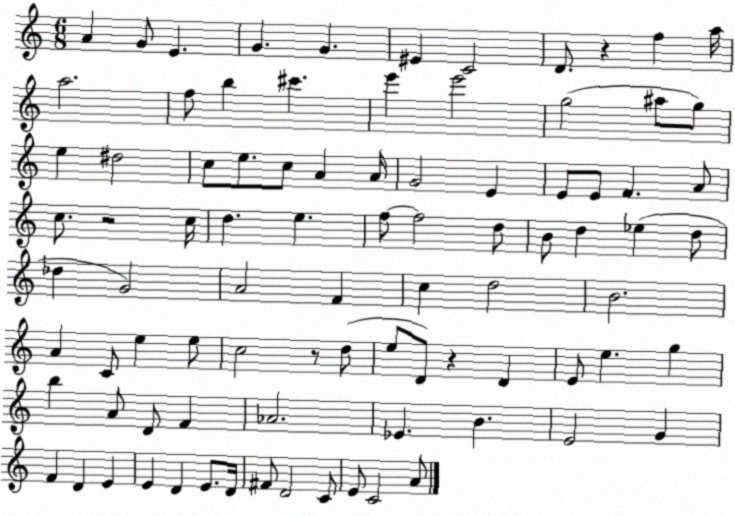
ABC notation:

X:1
T:
M:6/8
L:1/8
K:C
A2 G E3 | G3 G3 | ^E2 C4 | D3/2 z2 f2 a/2 |
a6 | f b2 ^c'3 | e'2 e'4 | (g4 ^a g) |
e2 ^d4 | c e3/2 c A2 A/2 | G4 E2 | E E F3 A |
c3/2 z4 c/2 | d3 e3 | f- f4 d | B d2 (_e2 d |
_d2 G4) | A4 F2 | c2 d4 | B6 |
A2 C e2 e | c4 z (d | e D) z2 D2 | E e3 g2 |
b2 A D F2 | _A6 | _E3 B3 | E4 G2 |
F2 D2 E2 | E2 D2 E3/2 D/2 | ^F D4 C | E C4 A |]